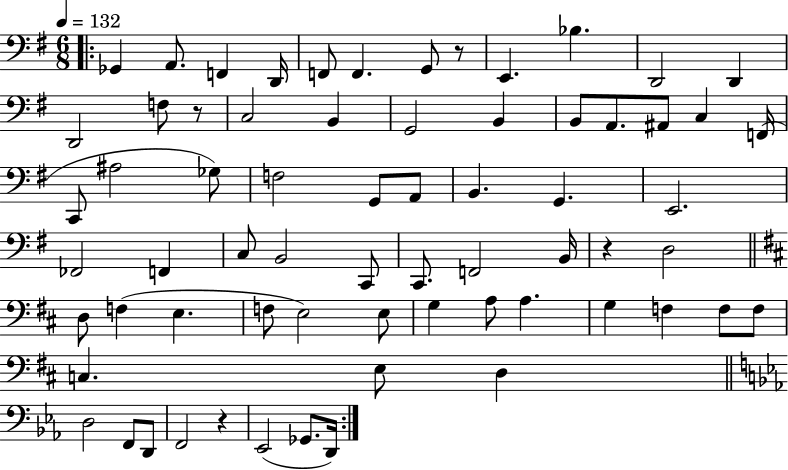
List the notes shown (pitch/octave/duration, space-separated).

Gb2/q A2/e. F2/q D2/s F2/e F2/q. G2/e R/e E2/q. Bb3/q. D2/h D2/q D2/h F3/e R/e C3/h B2/q G2/h B2/q B2/e A2/e. A#2/e C3/q F2/s C2/e A#3/h Gb3/e F3/h G2/e A2/e B2/q. G2/q. E2/h. Fb2/h F2/q C3/e B2/h C2/e C2/e. F2/h B2/s R/q D3/h D3/e F3/q E3/q. F3/e E3/h E3/e G3/q A3/e A3/q. G3/q F3/q F3/e F3/e C3/q. E3/e D3/q D3/h F2/e D2/e F2/h R/q Eb2/h Gb2/e. D2/s